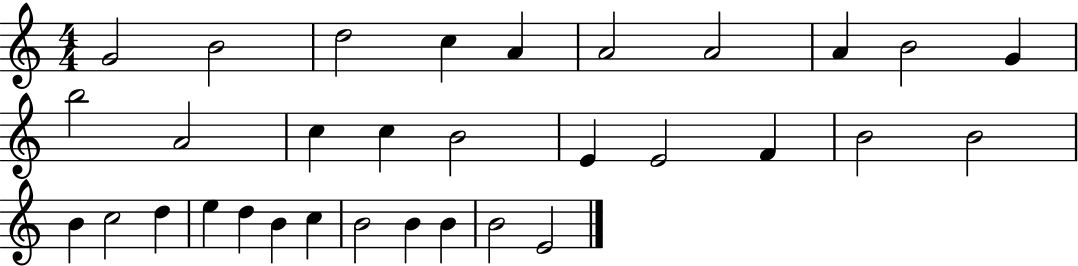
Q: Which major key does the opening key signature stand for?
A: C major